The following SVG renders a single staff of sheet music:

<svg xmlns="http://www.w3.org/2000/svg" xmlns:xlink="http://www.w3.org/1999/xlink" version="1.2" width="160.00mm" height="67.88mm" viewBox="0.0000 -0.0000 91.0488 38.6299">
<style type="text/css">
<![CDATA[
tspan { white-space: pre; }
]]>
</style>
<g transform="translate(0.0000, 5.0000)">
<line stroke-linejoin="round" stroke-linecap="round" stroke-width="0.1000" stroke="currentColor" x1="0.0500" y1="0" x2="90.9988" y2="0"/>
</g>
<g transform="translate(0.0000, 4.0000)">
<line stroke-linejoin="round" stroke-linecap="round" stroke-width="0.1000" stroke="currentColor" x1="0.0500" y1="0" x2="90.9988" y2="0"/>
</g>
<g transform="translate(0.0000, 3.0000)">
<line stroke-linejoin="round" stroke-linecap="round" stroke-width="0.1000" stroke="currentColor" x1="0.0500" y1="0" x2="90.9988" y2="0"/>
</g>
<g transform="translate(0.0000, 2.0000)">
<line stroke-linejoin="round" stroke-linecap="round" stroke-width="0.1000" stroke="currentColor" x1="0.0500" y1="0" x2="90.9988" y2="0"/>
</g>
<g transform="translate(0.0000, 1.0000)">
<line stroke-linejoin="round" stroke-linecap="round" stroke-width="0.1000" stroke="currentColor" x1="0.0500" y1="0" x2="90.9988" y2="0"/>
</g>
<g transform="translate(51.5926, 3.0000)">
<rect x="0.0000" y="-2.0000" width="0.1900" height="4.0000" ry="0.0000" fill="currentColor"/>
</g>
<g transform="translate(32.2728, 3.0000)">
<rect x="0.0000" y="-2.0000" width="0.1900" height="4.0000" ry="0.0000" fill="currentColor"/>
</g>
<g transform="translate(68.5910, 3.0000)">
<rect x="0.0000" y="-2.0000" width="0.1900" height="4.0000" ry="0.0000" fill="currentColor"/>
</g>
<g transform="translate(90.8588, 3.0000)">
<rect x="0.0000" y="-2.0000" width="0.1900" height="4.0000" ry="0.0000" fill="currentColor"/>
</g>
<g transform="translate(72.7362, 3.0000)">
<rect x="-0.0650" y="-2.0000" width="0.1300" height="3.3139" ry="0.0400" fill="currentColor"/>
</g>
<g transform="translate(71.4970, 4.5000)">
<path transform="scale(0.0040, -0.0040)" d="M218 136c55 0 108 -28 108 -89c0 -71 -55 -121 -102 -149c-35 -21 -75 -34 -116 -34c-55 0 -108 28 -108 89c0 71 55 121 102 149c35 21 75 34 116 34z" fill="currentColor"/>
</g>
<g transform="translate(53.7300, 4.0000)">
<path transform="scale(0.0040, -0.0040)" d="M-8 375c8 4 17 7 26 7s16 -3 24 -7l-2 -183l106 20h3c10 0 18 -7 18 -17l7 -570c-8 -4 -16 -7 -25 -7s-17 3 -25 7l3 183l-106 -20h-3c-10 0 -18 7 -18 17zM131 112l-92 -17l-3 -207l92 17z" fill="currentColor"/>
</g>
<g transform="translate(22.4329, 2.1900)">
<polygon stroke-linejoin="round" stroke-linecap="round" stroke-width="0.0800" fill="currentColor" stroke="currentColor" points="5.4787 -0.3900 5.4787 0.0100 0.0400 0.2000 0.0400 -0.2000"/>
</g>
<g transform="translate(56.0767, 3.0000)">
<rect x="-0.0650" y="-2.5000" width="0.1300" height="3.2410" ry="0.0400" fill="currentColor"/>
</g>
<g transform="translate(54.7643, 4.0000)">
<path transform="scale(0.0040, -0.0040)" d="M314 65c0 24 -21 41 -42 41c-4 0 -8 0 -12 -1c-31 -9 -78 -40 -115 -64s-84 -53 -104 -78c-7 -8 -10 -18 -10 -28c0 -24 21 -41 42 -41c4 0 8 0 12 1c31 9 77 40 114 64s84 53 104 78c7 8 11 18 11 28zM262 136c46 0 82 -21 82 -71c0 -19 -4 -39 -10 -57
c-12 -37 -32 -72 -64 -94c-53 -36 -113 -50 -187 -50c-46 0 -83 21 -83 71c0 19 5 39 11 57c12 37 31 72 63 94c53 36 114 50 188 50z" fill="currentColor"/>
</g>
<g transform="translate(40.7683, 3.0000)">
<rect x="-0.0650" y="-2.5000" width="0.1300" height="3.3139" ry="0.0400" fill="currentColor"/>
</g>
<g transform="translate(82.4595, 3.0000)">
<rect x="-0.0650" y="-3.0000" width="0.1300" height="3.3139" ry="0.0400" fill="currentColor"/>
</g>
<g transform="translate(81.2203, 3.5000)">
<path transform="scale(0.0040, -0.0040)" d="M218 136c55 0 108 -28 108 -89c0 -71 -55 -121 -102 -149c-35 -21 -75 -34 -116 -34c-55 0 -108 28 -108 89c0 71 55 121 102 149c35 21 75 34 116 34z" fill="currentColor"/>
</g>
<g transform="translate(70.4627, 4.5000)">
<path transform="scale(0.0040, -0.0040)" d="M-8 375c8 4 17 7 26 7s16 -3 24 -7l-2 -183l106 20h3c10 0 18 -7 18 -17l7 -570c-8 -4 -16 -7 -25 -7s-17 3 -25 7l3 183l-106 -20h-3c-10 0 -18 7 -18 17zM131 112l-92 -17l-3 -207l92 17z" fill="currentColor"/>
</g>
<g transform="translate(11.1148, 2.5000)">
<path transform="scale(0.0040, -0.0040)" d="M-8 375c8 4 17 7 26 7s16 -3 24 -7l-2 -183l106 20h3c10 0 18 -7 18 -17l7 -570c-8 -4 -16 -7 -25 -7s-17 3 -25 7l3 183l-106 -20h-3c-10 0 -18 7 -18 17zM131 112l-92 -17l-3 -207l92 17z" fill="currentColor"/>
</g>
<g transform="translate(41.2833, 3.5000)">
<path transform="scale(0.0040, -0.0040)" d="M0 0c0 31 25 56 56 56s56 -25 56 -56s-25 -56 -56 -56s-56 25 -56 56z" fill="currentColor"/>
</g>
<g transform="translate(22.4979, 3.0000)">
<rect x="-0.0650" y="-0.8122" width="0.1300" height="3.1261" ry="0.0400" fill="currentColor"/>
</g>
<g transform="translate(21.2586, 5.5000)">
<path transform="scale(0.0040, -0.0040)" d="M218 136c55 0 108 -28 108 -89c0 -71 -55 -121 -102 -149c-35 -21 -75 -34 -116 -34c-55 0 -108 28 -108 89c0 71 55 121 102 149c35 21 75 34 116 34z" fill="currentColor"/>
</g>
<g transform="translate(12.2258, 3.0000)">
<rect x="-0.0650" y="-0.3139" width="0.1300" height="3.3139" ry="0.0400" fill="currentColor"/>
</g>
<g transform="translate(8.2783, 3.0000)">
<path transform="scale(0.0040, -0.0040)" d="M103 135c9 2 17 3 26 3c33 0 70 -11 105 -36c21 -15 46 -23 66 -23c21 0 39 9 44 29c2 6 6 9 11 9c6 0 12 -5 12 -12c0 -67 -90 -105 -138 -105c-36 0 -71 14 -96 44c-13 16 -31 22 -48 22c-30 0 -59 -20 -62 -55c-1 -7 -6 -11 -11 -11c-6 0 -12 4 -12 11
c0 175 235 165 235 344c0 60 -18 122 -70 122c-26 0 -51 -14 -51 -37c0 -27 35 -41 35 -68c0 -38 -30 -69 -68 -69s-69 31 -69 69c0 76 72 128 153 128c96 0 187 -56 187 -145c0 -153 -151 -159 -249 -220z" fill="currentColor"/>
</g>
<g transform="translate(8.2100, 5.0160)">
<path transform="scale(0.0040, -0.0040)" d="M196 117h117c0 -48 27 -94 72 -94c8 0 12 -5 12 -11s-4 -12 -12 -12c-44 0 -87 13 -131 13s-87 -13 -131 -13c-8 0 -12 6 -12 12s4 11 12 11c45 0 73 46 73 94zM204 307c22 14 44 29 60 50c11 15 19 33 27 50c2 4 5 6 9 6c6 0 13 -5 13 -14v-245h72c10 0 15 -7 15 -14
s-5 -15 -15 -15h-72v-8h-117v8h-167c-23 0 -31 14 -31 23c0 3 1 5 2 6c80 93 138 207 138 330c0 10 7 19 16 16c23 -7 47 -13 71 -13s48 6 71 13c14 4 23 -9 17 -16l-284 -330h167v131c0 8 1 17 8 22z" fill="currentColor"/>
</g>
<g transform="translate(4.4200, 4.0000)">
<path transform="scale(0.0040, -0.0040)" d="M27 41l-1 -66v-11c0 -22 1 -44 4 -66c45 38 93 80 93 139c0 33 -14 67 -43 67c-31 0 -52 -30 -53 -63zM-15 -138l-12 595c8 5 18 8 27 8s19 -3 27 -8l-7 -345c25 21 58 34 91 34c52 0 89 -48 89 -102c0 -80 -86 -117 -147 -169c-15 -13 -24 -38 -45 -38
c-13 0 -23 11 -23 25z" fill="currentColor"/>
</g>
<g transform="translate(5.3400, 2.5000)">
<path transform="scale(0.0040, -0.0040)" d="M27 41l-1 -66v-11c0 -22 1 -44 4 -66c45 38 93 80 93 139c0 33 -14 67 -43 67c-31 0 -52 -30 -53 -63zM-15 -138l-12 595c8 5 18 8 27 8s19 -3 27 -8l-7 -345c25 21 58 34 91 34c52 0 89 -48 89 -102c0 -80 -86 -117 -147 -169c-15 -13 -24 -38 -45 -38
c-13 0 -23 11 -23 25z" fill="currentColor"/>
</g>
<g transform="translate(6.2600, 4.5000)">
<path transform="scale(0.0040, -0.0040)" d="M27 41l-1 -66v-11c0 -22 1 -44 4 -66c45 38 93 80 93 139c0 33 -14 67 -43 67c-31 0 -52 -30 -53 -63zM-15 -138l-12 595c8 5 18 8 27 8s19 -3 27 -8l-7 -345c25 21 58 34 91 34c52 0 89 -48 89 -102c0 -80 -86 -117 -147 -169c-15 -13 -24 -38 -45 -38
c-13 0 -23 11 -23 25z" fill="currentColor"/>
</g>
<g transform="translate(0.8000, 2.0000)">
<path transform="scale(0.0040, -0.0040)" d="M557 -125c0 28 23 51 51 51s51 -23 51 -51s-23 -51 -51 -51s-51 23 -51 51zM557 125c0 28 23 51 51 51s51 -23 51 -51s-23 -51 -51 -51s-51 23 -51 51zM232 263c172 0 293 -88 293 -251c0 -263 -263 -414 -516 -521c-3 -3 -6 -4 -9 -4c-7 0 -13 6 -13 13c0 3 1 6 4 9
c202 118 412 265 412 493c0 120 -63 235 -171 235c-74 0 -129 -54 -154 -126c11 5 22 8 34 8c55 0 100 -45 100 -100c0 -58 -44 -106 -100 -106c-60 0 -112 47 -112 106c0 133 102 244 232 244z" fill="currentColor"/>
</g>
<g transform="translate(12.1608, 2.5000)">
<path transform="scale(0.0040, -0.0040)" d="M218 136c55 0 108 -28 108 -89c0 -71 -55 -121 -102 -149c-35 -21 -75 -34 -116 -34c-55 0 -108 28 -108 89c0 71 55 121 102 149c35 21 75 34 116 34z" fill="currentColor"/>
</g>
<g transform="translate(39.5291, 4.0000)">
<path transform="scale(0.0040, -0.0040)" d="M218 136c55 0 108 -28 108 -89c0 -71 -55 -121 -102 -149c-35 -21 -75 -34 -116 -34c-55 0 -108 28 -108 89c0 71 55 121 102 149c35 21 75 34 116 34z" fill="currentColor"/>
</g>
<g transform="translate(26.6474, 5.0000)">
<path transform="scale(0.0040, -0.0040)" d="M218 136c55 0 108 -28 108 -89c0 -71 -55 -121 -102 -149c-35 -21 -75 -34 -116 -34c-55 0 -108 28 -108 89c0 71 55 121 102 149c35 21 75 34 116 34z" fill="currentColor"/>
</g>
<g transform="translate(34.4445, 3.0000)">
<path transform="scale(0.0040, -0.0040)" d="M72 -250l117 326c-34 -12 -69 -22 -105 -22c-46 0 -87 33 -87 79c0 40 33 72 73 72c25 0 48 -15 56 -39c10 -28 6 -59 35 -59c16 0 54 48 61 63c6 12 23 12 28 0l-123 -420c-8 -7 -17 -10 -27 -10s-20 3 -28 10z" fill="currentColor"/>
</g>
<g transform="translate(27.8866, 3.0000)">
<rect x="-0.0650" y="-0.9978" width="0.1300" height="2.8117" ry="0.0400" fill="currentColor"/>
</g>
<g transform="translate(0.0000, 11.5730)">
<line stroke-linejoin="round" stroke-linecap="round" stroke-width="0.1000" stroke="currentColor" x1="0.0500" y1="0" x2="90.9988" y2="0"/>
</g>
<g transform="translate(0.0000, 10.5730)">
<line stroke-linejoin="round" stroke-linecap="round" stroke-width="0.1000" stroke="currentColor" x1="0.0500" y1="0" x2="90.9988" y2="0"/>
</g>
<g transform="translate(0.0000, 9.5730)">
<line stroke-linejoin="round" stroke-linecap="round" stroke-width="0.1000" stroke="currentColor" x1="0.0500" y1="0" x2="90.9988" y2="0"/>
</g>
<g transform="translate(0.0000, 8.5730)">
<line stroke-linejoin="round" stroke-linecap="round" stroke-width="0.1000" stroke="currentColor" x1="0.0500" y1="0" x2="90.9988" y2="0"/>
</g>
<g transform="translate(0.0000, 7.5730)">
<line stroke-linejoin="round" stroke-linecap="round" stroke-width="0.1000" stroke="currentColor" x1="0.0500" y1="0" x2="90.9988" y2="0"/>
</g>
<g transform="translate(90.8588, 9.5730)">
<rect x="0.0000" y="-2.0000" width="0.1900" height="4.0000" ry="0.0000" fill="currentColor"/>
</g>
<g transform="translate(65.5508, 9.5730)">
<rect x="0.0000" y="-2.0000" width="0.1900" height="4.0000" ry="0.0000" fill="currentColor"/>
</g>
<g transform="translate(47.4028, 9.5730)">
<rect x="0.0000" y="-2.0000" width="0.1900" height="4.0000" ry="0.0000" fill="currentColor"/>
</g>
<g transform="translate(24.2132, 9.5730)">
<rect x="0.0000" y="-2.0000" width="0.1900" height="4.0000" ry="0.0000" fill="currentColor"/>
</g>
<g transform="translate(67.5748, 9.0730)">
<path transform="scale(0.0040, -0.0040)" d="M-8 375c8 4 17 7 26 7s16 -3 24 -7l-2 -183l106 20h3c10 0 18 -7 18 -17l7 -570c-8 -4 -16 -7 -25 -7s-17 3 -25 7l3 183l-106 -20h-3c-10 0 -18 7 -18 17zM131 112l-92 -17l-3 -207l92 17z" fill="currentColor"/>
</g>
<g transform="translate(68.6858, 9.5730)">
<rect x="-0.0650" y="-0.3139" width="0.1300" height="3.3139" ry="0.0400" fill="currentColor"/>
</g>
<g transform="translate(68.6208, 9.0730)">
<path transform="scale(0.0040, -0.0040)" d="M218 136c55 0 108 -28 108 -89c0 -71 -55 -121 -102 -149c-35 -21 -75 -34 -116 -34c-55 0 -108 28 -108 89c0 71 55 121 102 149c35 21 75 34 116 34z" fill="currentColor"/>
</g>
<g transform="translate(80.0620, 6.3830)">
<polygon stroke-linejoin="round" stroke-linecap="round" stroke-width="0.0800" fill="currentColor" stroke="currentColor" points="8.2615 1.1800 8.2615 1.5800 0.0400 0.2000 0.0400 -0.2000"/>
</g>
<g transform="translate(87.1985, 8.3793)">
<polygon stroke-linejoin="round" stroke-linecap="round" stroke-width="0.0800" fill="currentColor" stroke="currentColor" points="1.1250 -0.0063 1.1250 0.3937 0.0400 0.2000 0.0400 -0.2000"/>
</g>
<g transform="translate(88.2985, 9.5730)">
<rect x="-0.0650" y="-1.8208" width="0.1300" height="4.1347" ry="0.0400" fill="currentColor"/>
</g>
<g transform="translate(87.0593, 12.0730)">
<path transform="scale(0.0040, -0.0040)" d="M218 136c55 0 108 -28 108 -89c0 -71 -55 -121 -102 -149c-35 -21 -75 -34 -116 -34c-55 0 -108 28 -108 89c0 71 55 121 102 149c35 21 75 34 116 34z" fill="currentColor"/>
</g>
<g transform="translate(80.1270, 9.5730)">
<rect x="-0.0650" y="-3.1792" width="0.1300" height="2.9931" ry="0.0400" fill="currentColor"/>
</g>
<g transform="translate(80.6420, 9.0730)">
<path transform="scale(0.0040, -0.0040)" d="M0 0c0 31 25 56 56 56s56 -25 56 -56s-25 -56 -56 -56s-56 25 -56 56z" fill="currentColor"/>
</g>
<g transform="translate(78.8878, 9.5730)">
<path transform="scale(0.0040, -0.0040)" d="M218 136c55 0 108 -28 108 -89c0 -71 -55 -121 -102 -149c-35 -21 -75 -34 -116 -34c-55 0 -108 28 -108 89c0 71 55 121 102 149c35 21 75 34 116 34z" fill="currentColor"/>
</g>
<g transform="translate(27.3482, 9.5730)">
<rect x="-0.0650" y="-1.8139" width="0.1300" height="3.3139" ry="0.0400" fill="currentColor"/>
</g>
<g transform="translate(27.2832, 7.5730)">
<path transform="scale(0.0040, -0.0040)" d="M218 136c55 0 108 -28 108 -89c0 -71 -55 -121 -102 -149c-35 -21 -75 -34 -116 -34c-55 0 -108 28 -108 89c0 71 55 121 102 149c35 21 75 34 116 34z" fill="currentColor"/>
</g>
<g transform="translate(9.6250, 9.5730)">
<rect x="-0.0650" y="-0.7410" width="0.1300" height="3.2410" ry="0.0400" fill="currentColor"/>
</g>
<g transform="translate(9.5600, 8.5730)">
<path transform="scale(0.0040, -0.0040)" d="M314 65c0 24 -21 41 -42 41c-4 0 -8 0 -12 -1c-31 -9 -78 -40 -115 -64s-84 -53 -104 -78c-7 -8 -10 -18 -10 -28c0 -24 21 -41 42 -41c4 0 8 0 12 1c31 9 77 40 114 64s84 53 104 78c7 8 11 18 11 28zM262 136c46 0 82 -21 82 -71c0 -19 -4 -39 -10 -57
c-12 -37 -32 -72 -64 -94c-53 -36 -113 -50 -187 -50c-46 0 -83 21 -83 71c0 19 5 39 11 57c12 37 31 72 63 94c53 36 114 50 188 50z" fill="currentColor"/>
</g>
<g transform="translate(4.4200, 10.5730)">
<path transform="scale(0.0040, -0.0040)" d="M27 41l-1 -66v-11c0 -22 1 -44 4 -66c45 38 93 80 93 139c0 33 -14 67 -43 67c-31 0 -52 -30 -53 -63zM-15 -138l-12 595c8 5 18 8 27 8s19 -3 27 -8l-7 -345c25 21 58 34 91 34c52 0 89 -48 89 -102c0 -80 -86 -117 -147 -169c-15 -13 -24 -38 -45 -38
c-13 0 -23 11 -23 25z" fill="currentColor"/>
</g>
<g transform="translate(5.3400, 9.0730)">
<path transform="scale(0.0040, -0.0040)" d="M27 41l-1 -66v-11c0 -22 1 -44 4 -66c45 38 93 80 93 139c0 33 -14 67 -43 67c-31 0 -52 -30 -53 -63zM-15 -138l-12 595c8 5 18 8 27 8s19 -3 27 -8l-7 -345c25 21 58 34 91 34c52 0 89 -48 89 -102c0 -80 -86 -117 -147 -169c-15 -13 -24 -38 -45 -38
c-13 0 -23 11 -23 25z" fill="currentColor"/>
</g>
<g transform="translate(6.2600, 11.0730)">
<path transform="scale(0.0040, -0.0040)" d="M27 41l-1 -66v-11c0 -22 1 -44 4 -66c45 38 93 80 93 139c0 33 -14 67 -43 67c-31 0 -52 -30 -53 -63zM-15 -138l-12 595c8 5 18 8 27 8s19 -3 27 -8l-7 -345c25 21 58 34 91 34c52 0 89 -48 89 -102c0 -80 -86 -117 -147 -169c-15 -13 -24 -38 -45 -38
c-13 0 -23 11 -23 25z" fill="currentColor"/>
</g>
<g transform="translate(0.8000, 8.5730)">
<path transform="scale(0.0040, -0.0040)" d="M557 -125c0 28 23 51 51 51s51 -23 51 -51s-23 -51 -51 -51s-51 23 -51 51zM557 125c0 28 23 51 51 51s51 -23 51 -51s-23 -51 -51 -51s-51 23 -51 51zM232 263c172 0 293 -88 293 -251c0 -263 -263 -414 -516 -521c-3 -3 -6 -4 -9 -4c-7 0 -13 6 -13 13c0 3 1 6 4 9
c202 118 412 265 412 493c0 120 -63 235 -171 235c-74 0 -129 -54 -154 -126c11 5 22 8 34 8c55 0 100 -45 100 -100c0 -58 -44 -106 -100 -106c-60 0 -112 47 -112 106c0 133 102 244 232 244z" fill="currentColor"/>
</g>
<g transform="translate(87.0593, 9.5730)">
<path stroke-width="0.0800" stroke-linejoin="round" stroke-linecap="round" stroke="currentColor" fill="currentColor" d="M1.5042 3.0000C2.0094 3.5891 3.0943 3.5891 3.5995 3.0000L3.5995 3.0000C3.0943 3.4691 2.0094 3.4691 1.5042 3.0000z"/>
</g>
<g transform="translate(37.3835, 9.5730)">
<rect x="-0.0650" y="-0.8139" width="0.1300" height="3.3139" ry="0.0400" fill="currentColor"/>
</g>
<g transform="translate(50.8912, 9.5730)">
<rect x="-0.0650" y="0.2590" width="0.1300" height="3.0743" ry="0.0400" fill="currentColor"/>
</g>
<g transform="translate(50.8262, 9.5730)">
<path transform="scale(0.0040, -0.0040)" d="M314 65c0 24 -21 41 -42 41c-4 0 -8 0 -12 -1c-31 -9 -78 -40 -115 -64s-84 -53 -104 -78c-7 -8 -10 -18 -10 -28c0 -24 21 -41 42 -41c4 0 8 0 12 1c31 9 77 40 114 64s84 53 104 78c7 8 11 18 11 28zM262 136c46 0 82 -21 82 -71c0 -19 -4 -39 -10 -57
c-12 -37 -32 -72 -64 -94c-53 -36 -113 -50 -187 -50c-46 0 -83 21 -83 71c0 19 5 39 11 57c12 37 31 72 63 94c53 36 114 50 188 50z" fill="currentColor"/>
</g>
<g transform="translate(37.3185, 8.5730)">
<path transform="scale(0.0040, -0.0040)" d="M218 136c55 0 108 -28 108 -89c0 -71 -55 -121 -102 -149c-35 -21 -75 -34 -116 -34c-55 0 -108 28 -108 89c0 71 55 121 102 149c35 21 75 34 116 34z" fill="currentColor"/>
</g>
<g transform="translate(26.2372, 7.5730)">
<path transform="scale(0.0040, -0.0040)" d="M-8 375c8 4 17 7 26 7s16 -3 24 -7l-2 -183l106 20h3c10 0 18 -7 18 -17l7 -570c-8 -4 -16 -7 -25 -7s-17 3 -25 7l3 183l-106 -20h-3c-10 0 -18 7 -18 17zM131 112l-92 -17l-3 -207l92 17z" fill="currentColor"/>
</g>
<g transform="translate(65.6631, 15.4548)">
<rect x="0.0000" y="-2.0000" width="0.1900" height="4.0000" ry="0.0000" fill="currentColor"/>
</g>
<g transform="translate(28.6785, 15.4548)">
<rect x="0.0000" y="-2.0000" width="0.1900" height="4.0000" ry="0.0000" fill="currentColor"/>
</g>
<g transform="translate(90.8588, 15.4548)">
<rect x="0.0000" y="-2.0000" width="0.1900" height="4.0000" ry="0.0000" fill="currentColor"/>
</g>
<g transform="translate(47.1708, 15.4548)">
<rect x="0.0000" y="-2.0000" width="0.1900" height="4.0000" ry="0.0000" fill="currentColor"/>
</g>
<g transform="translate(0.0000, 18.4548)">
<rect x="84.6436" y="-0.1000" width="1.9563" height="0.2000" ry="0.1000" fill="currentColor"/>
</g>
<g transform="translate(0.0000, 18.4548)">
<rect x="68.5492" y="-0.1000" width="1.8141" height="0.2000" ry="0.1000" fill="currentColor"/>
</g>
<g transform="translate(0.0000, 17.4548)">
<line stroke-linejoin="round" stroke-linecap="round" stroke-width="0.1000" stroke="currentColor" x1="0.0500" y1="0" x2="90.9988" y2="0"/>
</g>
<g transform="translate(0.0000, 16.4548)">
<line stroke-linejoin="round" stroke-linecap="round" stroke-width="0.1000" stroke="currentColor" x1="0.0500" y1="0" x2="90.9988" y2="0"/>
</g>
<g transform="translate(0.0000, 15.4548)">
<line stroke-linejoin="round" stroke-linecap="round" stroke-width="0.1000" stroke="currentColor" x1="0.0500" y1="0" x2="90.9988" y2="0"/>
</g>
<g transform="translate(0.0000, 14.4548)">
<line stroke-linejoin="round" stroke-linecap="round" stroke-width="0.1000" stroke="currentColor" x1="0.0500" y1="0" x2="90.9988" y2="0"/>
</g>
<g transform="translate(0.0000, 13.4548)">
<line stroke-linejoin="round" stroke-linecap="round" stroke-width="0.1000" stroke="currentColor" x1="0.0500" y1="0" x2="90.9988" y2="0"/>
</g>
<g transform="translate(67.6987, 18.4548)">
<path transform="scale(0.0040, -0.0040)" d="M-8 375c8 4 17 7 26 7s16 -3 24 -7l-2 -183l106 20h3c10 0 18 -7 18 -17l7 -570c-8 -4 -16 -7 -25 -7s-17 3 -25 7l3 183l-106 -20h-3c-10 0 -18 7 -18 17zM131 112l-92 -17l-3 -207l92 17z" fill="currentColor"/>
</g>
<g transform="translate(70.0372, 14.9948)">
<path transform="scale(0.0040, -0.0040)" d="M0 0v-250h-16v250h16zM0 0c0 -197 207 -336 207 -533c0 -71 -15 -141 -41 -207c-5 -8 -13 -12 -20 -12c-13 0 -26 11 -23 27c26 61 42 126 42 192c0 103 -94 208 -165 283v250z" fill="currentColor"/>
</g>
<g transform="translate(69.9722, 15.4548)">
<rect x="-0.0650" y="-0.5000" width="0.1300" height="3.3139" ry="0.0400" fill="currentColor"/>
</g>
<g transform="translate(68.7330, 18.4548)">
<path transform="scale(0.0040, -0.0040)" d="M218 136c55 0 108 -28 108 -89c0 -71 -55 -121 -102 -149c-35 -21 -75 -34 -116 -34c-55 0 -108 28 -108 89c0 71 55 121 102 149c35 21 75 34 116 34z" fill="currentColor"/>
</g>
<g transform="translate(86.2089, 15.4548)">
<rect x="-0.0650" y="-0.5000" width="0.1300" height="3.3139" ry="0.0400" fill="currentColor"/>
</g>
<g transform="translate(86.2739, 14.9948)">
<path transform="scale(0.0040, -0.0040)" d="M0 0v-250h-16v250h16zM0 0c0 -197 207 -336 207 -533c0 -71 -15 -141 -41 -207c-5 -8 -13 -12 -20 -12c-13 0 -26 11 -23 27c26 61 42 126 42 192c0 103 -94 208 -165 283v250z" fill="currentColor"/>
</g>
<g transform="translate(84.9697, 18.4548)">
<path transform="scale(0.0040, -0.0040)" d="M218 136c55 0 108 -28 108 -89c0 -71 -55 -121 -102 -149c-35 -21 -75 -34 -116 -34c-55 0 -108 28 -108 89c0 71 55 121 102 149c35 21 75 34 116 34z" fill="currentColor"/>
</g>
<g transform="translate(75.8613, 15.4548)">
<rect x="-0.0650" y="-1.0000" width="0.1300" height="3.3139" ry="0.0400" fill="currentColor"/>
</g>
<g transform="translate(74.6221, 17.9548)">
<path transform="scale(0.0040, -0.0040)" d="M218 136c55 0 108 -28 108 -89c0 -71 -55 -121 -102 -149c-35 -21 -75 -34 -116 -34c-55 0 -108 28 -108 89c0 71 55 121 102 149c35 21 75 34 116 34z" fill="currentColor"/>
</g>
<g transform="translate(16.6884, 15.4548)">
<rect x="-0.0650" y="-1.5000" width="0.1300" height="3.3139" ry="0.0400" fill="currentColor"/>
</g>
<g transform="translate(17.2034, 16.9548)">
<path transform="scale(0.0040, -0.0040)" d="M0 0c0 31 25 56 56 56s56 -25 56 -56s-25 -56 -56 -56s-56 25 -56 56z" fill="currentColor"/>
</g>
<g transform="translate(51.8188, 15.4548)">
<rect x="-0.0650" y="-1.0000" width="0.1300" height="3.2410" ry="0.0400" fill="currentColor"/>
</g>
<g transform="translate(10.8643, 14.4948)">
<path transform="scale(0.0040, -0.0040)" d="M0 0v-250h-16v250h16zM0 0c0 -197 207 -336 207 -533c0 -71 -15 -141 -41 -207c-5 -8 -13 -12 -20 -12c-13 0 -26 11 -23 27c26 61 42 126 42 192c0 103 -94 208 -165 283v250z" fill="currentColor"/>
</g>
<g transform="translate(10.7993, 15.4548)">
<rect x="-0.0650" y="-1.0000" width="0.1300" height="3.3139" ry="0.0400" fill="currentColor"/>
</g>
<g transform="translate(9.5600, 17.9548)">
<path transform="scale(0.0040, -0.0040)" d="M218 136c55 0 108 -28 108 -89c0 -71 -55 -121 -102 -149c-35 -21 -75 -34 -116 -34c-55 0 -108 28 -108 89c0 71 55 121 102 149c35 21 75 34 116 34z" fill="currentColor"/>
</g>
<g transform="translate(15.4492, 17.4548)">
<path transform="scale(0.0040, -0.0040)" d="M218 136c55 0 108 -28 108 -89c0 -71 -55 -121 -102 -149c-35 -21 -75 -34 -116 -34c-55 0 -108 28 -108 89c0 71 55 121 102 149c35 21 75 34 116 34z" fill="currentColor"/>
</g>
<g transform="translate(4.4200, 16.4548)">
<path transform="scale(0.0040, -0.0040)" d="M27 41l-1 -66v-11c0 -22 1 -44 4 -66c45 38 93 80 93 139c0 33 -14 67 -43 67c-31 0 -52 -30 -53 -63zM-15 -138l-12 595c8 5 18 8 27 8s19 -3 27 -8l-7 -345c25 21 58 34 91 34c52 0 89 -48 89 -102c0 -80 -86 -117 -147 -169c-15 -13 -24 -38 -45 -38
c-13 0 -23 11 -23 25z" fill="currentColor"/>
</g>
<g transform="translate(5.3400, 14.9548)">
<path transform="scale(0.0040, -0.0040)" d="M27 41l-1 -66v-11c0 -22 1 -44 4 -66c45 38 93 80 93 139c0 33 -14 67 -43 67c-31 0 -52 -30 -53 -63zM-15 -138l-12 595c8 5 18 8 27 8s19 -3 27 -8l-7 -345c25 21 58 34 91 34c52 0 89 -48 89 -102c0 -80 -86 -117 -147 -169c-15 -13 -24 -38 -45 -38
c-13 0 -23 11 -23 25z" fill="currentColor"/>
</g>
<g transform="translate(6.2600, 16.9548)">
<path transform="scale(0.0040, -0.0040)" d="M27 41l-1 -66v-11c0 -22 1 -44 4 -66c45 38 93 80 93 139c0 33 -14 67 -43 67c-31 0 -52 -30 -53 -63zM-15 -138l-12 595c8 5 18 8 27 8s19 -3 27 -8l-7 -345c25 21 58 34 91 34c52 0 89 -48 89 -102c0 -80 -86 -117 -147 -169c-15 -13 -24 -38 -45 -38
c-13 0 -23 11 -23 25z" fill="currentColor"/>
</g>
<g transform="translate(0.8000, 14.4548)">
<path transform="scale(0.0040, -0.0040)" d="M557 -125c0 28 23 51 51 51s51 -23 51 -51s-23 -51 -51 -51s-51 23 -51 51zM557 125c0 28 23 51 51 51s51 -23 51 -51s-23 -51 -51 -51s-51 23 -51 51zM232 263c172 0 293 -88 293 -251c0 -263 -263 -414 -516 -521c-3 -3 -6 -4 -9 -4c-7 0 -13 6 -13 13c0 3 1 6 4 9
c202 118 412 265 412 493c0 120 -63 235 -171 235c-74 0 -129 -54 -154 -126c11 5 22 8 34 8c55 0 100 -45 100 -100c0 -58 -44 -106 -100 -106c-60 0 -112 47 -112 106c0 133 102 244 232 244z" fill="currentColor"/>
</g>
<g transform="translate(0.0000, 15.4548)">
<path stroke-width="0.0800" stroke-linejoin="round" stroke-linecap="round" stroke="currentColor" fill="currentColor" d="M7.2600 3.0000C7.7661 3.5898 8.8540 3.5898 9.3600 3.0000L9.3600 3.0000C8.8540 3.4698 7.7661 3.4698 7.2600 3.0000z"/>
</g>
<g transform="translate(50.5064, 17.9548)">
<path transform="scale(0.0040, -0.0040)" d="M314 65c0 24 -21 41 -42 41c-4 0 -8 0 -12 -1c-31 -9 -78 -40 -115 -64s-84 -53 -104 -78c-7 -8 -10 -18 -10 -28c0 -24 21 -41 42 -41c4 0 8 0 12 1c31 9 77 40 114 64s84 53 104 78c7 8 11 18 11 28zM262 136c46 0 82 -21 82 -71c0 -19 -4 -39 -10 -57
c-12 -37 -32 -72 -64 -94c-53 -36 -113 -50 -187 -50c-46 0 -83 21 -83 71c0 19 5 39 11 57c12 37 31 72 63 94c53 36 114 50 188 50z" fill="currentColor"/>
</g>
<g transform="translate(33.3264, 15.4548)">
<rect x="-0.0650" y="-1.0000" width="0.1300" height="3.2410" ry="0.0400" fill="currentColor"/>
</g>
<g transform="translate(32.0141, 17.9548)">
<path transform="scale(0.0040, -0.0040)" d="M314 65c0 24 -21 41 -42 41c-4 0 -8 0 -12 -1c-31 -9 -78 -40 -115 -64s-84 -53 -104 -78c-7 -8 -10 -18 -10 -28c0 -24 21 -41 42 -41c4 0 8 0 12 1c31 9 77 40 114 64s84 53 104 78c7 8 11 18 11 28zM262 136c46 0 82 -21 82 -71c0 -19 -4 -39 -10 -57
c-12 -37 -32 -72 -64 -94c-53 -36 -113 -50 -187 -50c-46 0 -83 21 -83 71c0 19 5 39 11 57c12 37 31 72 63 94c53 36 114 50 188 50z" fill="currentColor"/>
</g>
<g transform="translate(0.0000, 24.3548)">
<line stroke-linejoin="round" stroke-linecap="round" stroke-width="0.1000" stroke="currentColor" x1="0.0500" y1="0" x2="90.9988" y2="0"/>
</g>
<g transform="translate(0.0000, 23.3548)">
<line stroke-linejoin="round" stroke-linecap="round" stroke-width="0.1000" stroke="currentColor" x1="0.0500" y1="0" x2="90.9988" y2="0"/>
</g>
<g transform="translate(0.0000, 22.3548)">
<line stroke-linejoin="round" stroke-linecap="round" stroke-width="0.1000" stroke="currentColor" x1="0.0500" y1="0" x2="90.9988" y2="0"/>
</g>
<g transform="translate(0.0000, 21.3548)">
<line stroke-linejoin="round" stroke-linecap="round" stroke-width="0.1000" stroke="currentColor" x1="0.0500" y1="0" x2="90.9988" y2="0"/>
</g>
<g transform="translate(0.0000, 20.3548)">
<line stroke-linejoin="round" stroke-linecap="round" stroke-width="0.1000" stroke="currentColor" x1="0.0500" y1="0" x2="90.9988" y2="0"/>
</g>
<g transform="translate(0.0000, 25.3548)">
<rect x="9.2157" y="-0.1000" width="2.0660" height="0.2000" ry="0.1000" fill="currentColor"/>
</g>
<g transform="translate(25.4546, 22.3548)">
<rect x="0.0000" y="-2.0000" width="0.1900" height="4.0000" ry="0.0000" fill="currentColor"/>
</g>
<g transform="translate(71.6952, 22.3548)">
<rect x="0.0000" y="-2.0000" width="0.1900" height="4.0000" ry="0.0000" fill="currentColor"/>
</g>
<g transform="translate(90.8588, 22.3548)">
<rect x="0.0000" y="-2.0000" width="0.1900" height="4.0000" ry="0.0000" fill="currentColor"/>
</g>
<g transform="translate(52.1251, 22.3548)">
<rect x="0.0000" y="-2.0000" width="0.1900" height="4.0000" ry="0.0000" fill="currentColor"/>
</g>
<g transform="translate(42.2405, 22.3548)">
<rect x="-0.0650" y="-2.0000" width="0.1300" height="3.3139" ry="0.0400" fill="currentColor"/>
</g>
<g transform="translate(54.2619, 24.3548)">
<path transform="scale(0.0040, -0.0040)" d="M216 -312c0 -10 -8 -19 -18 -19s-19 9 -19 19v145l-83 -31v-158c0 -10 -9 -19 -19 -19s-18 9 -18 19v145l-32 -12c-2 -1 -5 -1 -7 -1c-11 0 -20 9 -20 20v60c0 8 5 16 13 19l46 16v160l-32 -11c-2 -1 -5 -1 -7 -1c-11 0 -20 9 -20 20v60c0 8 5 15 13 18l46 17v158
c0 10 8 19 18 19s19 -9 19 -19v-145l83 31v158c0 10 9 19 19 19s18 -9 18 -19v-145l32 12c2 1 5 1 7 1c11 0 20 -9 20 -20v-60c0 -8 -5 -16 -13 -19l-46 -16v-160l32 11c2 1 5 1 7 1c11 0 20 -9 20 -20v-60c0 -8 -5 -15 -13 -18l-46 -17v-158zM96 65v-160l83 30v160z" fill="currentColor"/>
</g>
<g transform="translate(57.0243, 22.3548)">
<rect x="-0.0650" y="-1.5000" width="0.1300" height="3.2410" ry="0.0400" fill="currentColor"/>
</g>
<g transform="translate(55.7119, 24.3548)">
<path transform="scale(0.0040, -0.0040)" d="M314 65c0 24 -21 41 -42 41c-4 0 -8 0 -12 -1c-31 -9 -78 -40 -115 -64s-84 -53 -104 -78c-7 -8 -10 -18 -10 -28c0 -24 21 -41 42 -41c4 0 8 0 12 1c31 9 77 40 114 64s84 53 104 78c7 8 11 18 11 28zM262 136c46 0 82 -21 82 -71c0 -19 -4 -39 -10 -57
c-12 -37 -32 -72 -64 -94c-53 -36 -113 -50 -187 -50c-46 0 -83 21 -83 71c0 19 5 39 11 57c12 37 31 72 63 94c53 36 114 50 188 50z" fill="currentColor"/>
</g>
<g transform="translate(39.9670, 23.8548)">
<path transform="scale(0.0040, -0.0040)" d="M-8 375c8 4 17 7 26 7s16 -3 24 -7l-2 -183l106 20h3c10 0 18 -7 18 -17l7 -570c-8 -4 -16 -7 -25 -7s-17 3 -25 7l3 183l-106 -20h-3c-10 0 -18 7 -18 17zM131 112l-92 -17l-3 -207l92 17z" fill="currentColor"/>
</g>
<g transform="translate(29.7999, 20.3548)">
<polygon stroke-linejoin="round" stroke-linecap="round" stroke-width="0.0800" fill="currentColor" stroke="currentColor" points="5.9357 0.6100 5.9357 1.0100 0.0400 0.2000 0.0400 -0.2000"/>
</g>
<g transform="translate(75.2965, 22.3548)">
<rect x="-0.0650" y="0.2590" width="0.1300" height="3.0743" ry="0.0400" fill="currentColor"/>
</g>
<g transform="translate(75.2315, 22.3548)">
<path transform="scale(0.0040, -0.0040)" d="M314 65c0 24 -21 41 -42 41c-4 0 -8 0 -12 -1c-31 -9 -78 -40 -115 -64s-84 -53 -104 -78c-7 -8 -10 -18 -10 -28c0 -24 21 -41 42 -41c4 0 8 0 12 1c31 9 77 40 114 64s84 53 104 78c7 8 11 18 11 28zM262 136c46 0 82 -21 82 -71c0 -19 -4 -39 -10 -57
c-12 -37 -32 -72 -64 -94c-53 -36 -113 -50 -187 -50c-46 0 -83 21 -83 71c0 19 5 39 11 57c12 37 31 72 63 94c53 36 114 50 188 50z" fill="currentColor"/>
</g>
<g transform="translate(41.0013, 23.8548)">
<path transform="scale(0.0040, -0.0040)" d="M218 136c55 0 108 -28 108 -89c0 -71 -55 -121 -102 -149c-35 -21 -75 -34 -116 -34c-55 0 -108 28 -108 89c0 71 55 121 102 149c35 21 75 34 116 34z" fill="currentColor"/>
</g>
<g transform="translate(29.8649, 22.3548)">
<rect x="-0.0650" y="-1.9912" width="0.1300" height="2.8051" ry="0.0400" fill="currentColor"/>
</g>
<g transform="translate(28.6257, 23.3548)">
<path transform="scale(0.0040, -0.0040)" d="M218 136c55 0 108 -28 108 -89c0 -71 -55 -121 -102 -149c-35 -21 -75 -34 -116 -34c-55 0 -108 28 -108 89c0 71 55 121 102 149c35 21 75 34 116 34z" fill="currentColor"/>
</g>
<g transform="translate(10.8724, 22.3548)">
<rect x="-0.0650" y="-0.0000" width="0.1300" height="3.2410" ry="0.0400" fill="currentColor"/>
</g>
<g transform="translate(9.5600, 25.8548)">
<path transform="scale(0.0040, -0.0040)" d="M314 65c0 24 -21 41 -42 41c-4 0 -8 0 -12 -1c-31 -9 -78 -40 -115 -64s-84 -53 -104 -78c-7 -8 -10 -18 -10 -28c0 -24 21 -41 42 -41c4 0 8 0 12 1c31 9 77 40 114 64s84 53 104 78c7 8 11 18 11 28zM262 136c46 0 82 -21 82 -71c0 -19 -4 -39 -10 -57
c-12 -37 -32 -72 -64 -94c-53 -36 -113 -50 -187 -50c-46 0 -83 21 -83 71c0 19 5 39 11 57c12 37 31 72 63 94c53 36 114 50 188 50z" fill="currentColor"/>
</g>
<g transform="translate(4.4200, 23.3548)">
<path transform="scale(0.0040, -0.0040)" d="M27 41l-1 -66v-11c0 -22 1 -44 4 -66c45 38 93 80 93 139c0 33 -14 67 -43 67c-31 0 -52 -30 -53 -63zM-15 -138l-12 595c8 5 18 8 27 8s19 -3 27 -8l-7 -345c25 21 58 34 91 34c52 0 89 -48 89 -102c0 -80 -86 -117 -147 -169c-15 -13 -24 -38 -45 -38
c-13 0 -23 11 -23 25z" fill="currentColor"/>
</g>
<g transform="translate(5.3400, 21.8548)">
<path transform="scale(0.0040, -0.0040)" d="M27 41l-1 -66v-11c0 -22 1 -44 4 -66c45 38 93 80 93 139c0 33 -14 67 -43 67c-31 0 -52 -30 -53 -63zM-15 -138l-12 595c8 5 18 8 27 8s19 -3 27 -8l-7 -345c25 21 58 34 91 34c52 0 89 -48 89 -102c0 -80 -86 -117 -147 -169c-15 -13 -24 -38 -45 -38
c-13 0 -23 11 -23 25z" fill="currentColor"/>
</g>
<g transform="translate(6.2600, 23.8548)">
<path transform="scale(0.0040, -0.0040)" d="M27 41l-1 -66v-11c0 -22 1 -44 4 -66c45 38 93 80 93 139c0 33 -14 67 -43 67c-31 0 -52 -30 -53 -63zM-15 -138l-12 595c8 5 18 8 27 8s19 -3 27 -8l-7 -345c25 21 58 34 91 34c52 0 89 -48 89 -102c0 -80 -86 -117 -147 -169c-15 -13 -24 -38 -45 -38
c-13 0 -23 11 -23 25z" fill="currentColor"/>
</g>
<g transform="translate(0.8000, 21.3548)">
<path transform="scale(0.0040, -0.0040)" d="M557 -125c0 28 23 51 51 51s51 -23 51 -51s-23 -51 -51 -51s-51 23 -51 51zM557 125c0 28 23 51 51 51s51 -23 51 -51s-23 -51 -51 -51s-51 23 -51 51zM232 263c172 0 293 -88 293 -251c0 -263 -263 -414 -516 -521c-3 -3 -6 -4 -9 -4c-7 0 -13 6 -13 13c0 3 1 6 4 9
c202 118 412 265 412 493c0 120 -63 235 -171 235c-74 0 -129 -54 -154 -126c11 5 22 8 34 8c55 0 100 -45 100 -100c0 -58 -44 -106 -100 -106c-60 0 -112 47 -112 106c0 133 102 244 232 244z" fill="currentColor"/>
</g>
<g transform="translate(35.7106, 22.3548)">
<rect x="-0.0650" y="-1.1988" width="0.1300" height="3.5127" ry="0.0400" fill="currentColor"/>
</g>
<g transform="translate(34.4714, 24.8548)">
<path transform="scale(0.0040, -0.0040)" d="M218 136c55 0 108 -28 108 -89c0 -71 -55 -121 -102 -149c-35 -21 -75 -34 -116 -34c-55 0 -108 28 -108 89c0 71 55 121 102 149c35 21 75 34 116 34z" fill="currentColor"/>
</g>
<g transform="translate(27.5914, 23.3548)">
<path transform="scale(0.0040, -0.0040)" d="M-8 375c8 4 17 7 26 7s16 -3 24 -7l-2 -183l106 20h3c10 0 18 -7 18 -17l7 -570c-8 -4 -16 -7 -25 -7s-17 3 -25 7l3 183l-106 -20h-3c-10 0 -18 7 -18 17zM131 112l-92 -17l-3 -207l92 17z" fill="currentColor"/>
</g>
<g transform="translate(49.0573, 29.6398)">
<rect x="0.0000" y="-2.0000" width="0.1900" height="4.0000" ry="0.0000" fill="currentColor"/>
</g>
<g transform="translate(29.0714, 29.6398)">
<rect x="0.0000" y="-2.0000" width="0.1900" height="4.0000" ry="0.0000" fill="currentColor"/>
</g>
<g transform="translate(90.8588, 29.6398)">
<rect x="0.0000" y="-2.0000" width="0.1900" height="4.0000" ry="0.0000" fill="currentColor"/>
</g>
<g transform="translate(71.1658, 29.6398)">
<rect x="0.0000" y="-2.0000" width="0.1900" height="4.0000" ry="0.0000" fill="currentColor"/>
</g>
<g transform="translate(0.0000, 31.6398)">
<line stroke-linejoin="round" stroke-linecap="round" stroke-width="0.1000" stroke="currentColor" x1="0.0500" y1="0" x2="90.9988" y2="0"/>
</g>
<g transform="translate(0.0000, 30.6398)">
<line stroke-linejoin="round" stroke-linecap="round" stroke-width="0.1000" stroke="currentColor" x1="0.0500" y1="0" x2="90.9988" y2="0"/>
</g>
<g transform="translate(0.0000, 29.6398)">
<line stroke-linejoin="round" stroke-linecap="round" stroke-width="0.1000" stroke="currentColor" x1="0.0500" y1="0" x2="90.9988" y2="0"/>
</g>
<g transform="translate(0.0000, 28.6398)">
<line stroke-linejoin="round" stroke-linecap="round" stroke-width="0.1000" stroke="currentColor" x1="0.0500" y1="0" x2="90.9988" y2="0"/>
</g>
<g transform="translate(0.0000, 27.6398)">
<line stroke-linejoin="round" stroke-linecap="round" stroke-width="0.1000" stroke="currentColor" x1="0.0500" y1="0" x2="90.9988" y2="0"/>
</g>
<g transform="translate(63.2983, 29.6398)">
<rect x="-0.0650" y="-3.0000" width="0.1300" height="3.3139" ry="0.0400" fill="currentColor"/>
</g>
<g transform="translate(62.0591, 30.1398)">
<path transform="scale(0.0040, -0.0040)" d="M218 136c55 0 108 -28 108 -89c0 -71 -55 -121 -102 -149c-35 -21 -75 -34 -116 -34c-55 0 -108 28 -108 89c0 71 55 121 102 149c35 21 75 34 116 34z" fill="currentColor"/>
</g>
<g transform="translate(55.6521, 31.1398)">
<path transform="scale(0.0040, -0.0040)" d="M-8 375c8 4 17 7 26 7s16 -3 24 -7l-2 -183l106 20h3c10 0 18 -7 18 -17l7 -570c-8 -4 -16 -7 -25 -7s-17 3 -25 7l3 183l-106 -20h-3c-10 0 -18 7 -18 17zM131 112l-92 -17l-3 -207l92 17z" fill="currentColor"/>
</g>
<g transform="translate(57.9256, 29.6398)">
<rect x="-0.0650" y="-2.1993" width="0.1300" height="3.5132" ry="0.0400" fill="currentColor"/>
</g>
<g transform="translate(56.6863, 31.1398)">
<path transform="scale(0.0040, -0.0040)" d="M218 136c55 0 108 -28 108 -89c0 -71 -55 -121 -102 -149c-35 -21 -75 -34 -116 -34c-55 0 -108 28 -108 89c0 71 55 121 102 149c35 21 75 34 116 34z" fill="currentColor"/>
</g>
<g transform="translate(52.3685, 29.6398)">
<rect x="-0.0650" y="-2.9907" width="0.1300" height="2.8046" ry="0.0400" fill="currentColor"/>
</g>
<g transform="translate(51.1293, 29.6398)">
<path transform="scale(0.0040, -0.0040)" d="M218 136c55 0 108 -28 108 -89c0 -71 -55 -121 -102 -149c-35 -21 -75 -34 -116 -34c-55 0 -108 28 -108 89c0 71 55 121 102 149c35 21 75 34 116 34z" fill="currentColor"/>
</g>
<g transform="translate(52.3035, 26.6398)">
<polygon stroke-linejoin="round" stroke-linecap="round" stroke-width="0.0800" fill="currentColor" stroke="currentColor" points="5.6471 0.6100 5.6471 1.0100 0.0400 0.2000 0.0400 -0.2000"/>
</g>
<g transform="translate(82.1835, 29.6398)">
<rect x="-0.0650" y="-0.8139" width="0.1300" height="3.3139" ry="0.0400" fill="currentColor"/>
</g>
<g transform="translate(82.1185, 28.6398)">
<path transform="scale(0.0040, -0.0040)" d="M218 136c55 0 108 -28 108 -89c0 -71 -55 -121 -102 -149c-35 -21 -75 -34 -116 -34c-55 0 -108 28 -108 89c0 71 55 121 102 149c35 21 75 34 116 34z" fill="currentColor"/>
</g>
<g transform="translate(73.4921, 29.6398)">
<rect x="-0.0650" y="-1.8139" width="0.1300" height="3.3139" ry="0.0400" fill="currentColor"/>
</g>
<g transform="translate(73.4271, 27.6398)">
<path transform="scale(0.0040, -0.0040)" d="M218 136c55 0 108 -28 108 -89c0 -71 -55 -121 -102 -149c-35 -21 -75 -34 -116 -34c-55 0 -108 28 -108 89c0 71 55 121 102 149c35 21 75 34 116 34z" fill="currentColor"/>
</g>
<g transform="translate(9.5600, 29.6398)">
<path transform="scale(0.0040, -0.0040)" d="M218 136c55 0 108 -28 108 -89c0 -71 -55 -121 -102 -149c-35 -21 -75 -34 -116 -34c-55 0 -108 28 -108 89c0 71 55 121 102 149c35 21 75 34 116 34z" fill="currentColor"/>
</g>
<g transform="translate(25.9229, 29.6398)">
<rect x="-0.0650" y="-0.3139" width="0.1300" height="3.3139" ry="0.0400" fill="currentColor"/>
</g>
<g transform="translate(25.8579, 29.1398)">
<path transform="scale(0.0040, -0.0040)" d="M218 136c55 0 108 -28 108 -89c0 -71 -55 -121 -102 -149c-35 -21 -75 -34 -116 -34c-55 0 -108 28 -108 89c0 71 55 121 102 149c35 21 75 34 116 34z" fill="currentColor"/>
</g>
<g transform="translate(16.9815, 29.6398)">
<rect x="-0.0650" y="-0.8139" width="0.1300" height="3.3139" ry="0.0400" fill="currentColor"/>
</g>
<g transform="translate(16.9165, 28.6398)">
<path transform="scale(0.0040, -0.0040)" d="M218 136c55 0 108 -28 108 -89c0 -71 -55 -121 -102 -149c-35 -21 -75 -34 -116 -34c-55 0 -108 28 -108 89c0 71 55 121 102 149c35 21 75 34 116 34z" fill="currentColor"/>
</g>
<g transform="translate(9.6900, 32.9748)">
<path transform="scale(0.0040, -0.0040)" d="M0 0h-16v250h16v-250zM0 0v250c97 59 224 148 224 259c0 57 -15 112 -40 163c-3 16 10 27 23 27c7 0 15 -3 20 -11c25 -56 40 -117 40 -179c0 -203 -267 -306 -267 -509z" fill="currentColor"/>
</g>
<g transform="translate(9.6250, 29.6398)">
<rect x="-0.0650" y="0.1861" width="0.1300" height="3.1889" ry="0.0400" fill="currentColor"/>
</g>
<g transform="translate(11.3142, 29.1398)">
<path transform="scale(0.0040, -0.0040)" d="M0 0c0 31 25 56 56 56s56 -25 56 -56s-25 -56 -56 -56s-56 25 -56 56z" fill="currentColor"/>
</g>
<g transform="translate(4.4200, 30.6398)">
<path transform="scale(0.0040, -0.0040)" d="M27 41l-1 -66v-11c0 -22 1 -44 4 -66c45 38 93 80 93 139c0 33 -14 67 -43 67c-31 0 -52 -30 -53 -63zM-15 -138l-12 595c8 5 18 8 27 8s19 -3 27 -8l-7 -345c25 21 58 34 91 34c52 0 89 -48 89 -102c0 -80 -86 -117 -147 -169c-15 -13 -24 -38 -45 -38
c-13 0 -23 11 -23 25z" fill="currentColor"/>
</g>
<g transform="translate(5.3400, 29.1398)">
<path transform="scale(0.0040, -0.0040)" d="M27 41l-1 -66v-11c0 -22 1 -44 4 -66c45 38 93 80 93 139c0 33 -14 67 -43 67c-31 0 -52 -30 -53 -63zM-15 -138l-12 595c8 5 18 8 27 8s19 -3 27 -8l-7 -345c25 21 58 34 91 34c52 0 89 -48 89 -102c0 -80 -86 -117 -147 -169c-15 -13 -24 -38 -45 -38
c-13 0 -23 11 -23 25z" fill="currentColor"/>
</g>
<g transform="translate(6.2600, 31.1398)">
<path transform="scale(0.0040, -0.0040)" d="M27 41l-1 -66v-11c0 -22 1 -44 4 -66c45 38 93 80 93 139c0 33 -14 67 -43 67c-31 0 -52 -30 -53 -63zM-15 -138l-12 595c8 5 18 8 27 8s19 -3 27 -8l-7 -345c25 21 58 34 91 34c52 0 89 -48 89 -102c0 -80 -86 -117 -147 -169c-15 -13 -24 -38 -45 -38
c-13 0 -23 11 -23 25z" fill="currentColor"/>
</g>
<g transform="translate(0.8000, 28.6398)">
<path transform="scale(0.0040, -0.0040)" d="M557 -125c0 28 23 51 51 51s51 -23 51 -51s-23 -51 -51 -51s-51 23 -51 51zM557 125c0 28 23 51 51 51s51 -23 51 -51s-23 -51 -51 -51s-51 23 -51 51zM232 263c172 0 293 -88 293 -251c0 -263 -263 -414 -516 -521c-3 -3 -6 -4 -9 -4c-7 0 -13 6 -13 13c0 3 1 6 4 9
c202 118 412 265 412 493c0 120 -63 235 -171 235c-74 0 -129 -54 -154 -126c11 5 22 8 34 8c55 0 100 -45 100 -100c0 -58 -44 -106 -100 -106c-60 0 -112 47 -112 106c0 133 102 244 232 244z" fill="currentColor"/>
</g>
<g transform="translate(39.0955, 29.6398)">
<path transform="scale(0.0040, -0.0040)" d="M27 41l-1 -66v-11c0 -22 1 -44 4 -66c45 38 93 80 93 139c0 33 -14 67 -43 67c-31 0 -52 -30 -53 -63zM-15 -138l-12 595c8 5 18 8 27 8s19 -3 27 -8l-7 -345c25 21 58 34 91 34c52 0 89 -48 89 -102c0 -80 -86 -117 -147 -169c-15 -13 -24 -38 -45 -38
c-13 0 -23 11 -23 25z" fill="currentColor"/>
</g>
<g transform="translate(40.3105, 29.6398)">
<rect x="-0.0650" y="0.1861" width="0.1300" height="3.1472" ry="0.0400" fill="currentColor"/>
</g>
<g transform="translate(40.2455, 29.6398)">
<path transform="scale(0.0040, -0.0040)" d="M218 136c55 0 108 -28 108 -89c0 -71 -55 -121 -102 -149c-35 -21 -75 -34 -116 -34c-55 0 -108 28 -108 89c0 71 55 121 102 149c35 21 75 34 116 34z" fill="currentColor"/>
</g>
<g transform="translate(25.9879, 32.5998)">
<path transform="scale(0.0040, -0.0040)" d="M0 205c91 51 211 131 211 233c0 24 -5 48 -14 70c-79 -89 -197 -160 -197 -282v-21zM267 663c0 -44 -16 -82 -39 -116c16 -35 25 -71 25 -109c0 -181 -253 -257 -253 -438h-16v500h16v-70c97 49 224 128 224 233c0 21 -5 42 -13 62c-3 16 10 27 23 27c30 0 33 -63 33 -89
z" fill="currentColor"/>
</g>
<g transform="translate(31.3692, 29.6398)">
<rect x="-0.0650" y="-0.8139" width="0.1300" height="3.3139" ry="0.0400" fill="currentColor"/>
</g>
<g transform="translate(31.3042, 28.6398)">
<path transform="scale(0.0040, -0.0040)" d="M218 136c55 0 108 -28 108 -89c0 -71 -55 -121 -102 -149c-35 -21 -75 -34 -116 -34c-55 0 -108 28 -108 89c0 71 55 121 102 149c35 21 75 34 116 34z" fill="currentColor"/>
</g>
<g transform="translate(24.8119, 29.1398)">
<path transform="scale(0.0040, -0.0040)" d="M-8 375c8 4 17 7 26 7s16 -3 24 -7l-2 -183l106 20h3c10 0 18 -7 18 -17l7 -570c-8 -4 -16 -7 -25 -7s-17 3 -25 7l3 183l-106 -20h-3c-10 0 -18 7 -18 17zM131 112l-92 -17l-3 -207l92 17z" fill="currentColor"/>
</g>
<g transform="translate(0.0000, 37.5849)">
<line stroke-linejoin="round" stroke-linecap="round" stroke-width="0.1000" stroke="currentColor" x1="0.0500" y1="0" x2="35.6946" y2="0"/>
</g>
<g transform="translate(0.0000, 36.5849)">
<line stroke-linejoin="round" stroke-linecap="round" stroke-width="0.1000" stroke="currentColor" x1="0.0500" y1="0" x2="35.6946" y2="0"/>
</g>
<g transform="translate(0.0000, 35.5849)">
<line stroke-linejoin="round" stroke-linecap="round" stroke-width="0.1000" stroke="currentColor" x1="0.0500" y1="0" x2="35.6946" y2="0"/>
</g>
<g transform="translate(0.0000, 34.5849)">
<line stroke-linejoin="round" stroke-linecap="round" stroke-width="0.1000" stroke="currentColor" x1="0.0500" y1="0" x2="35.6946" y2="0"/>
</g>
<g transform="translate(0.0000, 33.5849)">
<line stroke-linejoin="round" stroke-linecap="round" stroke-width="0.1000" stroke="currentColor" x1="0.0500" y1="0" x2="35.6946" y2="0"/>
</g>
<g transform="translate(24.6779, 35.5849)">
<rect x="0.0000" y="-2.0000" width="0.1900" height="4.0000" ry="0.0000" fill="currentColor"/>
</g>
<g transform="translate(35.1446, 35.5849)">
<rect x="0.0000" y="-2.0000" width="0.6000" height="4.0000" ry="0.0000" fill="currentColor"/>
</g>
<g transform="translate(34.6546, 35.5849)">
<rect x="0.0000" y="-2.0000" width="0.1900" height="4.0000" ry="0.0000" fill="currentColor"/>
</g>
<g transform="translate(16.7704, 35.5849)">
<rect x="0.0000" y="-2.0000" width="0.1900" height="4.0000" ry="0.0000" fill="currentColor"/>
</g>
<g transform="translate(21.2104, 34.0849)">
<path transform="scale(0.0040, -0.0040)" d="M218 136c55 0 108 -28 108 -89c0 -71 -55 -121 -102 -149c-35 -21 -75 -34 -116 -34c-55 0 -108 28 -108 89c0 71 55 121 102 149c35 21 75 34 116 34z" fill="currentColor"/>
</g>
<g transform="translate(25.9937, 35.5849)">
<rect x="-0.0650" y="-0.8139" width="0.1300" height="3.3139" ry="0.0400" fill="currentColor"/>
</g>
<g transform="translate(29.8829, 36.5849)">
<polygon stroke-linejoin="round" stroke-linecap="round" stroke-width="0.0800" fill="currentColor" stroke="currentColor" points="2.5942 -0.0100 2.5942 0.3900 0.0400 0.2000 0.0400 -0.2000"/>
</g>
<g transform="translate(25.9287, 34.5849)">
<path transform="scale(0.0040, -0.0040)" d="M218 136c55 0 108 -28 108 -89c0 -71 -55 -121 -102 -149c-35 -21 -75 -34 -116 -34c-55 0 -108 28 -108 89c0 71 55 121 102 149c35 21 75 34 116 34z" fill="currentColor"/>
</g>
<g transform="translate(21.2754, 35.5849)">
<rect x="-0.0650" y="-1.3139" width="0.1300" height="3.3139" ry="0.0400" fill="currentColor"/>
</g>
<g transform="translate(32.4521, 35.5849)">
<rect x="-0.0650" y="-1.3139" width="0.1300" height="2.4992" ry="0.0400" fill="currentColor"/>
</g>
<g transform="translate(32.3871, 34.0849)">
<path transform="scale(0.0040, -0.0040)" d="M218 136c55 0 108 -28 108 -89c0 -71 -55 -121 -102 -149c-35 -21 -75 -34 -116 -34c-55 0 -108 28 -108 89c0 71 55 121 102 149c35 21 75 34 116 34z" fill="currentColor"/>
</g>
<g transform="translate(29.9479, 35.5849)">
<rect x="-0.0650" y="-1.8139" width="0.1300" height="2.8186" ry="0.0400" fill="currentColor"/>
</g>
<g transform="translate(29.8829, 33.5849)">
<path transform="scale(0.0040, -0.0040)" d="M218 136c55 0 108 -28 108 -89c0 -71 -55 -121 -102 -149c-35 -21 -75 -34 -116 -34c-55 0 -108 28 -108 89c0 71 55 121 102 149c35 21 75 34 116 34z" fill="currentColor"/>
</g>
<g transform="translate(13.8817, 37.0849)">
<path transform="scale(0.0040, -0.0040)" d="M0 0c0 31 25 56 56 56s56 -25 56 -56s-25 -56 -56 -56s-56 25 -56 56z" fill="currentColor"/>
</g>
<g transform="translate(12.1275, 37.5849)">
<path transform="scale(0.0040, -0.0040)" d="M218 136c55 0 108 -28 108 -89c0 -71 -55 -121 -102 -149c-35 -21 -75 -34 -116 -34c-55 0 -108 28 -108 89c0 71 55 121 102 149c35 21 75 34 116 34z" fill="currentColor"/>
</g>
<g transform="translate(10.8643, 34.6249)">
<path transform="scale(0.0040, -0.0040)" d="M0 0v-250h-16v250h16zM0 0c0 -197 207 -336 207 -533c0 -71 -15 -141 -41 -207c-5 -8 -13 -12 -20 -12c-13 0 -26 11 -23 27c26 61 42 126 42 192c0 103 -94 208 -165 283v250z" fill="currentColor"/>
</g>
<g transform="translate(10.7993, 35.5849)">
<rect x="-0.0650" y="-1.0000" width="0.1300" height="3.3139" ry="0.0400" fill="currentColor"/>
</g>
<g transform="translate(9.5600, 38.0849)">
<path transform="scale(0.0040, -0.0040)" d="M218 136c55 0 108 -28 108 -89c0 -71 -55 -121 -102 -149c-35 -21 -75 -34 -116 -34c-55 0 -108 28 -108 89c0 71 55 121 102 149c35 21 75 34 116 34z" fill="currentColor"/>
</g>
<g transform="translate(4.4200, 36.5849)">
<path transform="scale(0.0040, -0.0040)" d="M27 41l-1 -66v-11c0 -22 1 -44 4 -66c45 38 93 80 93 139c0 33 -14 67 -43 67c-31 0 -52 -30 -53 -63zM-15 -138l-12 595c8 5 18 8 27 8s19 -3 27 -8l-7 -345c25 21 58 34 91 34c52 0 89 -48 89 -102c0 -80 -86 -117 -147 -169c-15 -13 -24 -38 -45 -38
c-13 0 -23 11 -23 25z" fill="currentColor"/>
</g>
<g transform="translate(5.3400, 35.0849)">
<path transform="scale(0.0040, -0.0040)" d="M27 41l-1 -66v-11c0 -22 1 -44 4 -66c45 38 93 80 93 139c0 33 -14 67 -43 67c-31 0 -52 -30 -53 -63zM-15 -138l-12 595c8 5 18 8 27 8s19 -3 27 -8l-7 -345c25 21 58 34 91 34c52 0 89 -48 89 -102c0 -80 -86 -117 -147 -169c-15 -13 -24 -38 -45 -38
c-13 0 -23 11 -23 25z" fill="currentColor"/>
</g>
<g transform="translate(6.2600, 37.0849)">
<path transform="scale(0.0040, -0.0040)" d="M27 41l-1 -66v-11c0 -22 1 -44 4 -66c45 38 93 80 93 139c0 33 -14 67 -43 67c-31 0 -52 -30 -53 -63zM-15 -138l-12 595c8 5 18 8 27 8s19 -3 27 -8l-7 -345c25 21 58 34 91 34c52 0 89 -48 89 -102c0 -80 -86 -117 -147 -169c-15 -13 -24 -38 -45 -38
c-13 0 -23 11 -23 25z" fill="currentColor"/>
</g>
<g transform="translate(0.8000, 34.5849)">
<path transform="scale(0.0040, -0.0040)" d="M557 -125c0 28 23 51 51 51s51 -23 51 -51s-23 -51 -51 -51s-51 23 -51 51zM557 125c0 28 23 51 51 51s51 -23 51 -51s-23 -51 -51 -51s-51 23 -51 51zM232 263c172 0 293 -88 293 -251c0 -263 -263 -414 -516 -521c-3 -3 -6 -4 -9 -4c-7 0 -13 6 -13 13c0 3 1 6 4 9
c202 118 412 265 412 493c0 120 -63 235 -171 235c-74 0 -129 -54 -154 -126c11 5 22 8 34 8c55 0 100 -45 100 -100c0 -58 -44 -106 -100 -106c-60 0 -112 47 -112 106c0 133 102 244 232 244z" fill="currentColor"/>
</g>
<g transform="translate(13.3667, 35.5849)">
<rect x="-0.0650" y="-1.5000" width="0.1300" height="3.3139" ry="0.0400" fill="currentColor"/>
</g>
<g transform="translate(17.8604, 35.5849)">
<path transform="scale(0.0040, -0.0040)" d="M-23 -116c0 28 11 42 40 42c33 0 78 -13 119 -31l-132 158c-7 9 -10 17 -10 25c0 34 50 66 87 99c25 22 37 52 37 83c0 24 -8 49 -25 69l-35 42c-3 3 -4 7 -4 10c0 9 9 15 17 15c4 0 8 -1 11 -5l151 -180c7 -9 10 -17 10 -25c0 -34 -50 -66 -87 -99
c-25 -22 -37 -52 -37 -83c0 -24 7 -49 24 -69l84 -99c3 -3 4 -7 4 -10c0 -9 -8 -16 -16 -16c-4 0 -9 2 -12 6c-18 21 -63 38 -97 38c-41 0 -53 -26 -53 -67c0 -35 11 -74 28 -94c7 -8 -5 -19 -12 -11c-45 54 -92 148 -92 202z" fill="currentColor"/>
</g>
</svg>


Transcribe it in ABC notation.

X:1
T:
M:2/4
L:1/8
K:Eb clef=bass
=E,2 F,, G,, | z B,,3 | =B,,4 | =A,,2 C,2 |
F,4 | =A,2 F,2 | D,4 | =E,2 D,3/2 F,,/2- |
F,, G,,3 | F,,4 | F,,4 | =E,, F,,2 =E,, |
D,,4 | =B,, F,, =A,,2 | ^G,,4 | D,4 |
D,3/2 F,2 =E,/2 | F,2 _D,2 | D, =A,, C,2 | A,2 F,2 |
F,, G,,3 | z2 G,2 | F,2 A, G, |]